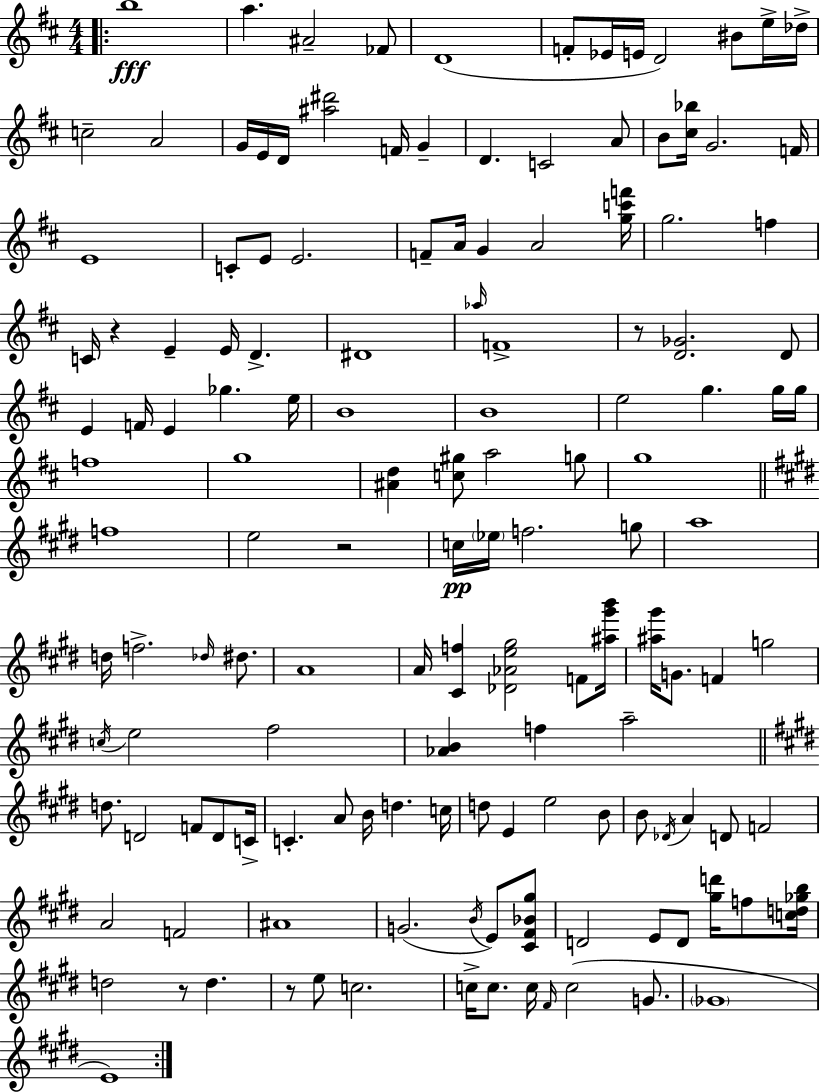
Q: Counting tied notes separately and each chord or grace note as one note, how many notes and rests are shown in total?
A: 141